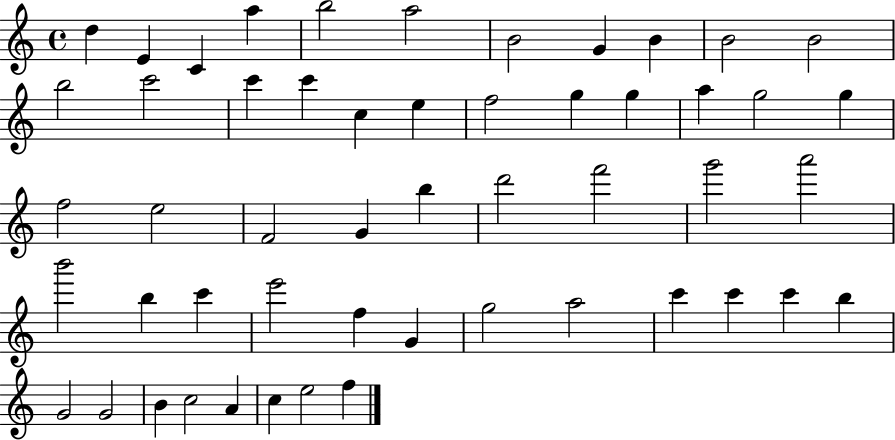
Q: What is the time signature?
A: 4/4